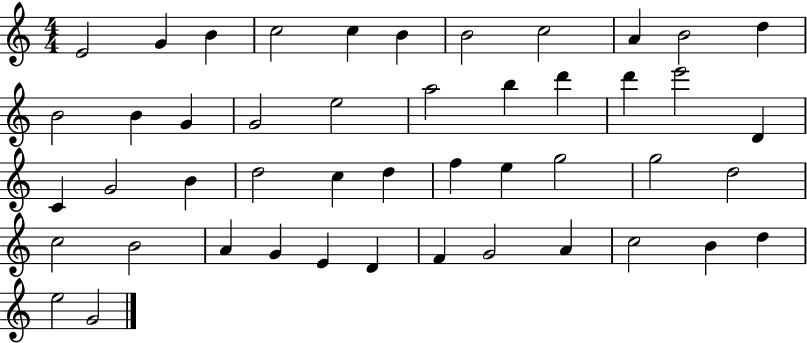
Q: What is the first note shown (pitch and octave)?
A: E4